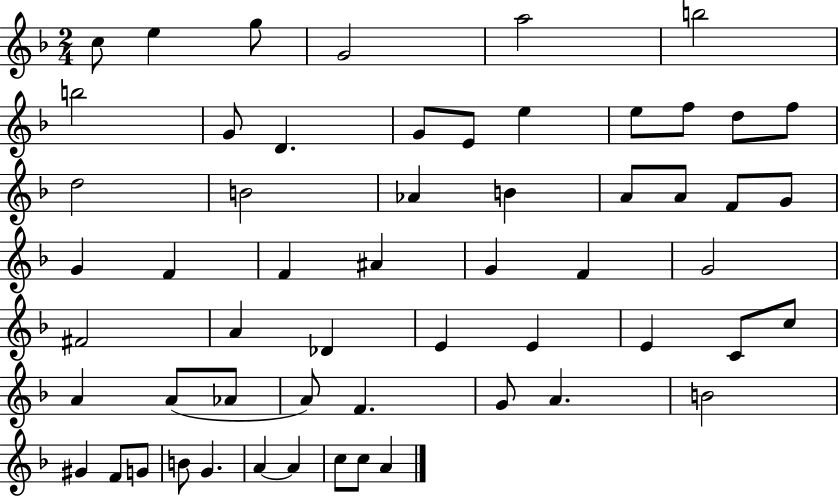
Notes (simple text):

C5/e E5/q G5/e G4/h A5/h B5/h B5/h G4/e D4/q. G4/e E4/e E5/q E5/e F5/e D5/e F5/e D5/h B4/h Ab4/q B4/q A4/e A4/e F4/e G4/e G4/q F4/q F4/q A#4/q G4/q F4/q G4/h F#4/h A4/q Db4/q E4/q E4/q E4/q C4/e C5/e A4/q A4/e Ab4/e A4/e F4/q. G4/e A4/q. B4/h G#4/q F4/e G4/e B4/e G4/q. A4/q A4/q C5/e C5/e A4/q